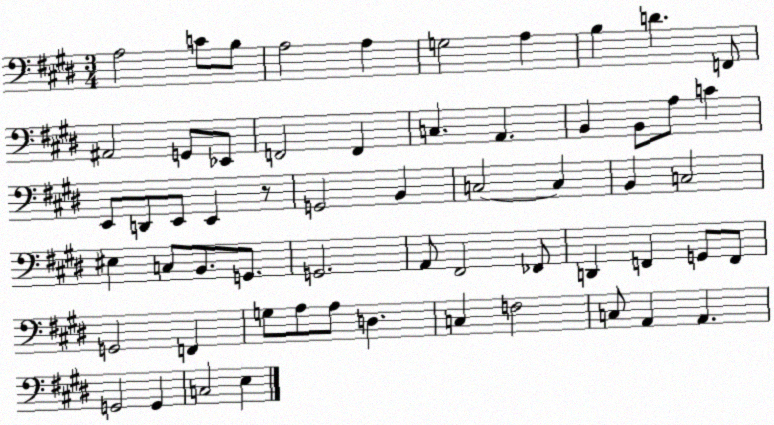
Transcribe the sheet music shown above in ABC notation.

X:1
T:
M:3/4
L:1/8
K:E clef=bass
A,4 =C B, | A,4 A,2 | =G,4 A,2 | B,2 =D3 =F,, |
^A,,4 =G,, _E,, | =F,,4 =F,,2 | =C,3 A,,3 | B,,2 B,, A, =C2 |
E,, =D,, E,, E,,2 z | =G,,4 B,,2 | =C,4- =C,2 | B,,2 =C,4 |
^E,2 =C, B,,3/2 =G,,3/2 | =G,,6 | A,, F,,4 _F,, | =D,,2 =F,,2 =G,, =F,, |
=G,,4 =F,,2 | =G, A, A, =D,3 | =C,2 =F,4 | =C, A,,2 A,,3 |
=G,,4 =G,,2 | =C,4 E,2 |]